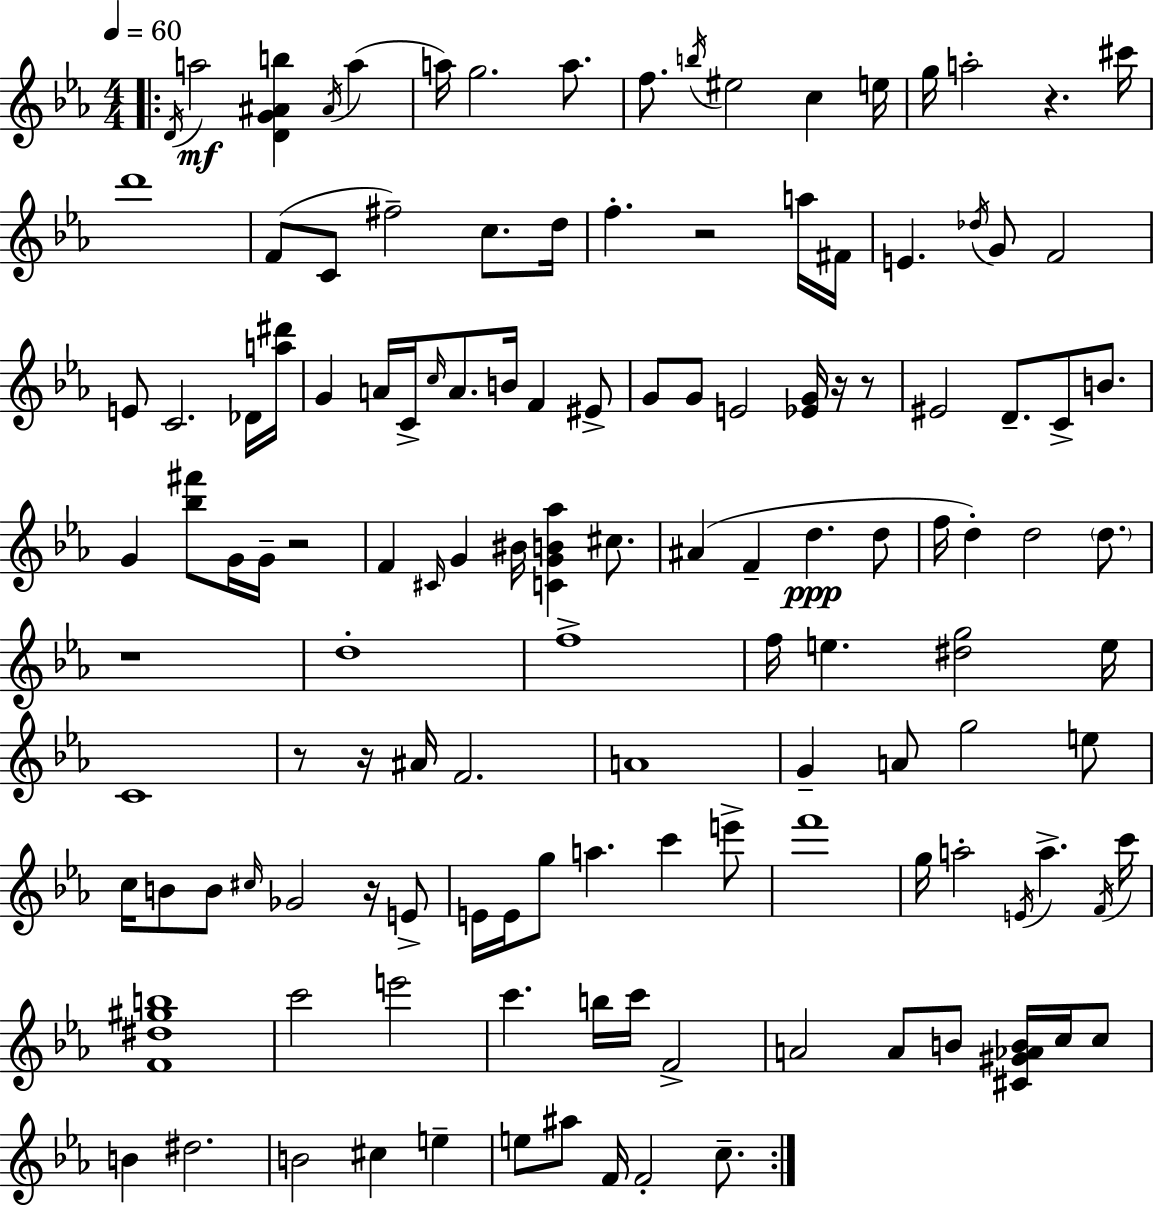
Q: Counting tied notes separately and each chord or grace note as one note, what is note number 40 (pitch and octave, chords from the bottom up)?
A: F4